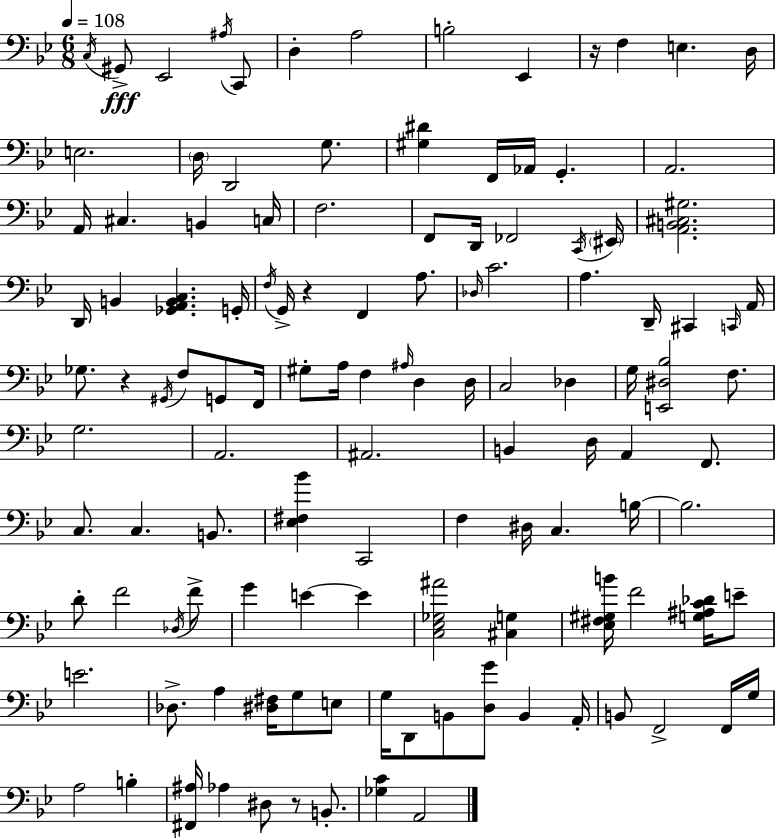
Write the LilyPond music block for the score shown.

{
  \clef bass
  \numericTimeSignature
  \time 6/8
  \key bes \major
  \tempo 4 = 108
  \acciaccatura { c16 }\fff gis,8-> ees,2 \acciaccatura { ais16 } c,8 | d4-. a2 | b2-. ees,4 | r16 f4 e4. d16 | \break e2. | \parenthesize d16 d,2 g8. | <gis dis'>4 f,16 aes,16 g,4.-. | a,2. | \break a,16 cis4. b,4 c16 | f2. | f,8 d,16 fes,2 \acciaccatura { c,16 } \parenthesize eis,16 | <a, b, cis gis>2. | \break d,16 b,4 <ges, a, b, c>4. g,16-. | \acciaccatura { f16 } g,16-> r4 f,4 a8. | \grace { des16 } c'2. | a4. d,16-- cis,4 \grace { c,16 } a,16 | \break ges8. r4 \acciaccatura { gis,16 } f8 g,8 f,16 | gis8-. a16 f4 \grace { ais16 } d4 d16 | c2 des4 | g16 <e, dis bes>2 f8. | \break g2. | a,2. | ais,2. | b,4 d16 a,4 f,8. | \break c8. c4. b,8. | <ees fis bes'>4 c,2 | f4 dis16 c4. b16~ | b2. | \break d'8-. f'2 \acciaccatura { des16 } f'8-> | g'4 e'4~ e'4 | <c ees ges ais'>2 <cis g>4 | <ees fis gis b'>16 f'2 <g ais c' des'>16 e'8-- | \break e'2. | des8.-> a4 <dis fis>16 g8 e8 | g16 d,8 b,8 <d g'>8 b,4 a,16-. | b,8 f,2-> f,16 g16 | \break a2 b4-. | <fis, ais>16 aes4 dis8 r8 b,8.-. | <ges c'>4 a,2 | \bar "|."
}